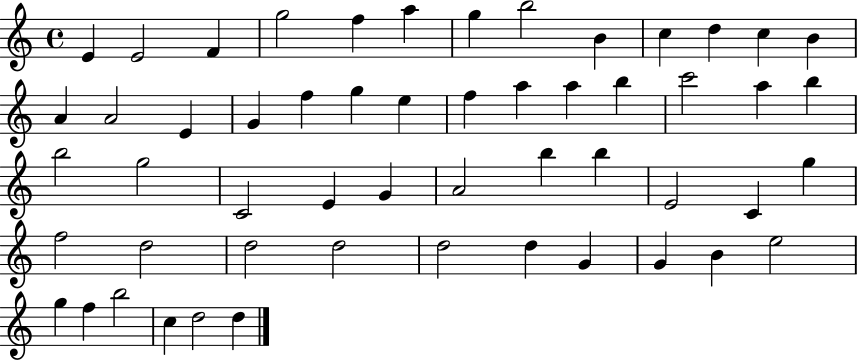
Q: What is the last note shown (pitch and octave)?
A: D5